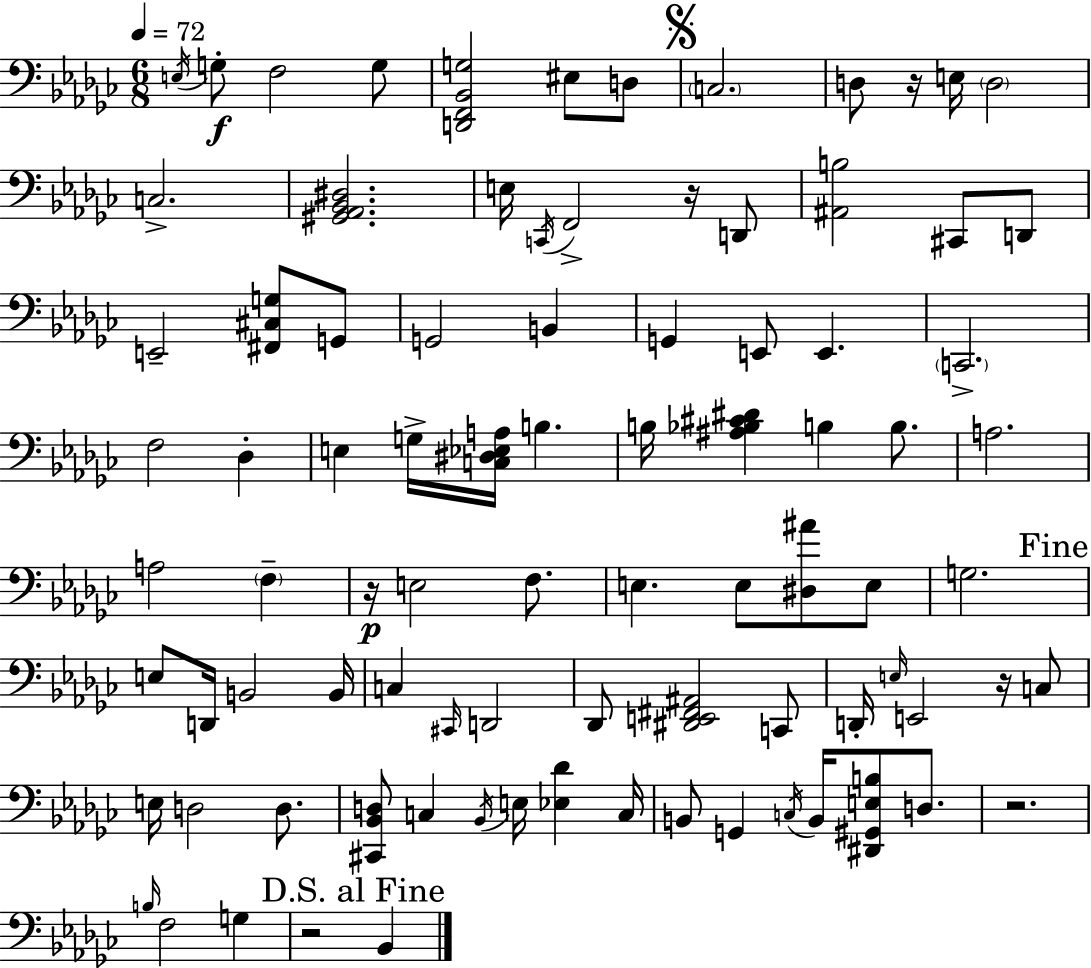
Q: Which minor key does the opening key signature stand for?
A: Eb minor